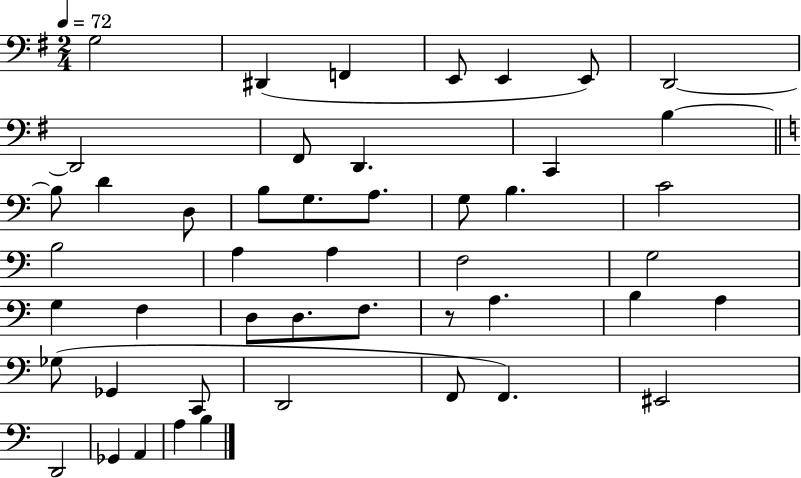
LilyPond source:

{
  \clef bass
  \numericTimeSignature
  \time 2/4
  \key g \major
  \tempo 4 = 72
  g2 | dis,4( f,4 | e,8 e,4 e,8) | d,2~ | \break d,2 | fis,8 d,4. | c,4 b4~ | \bar "||" \break \key c \major b8 d'4 d8 | b8 g8. a8. | g8 b4. | c'2 | \break b2 | a4 a4 | f2 | g2 | \break g4 f4 | d8 d8. f8. | r8 a4. | b4 a4 | \break ges8( ges,4 c,8 | d,2 | f,8 f,4.) | eis,2 | \break d,2 | ges,4 a,4 | a4 b4 | \bar "|."
}